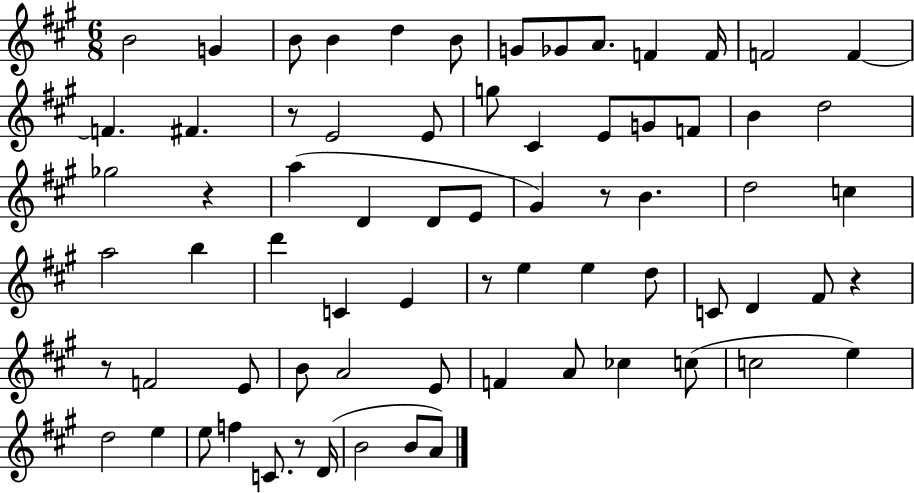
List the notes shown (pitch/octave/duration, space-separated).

B4/h G4/q B4/e B4/q D5/q B4/e G4/e Gb4/e A4/e. F4/q F4/s F4/h F4/q F4/q. F#4/q. R/e E4/h E4/e G5/e C#4/q E4/e G4/e F4/e B4/q D5/h Gb5/h R/q A5/q D4/q D4/e E4/e G#4/q R/e B4/q. D5/h C5/q A5/h B5/q D6/q C4/q E4/q R/e E5/q E5/q D5/e C4/e D4/q F#4/e R/q R/e F4/h E4/e B4/e A4/h E4/e F4/q A4/e Cb5/q C5/e C5/h E5/q D5/h E5/q E5/e F5/q C4/e. R/e D4/s B4/h B4/e A4/e